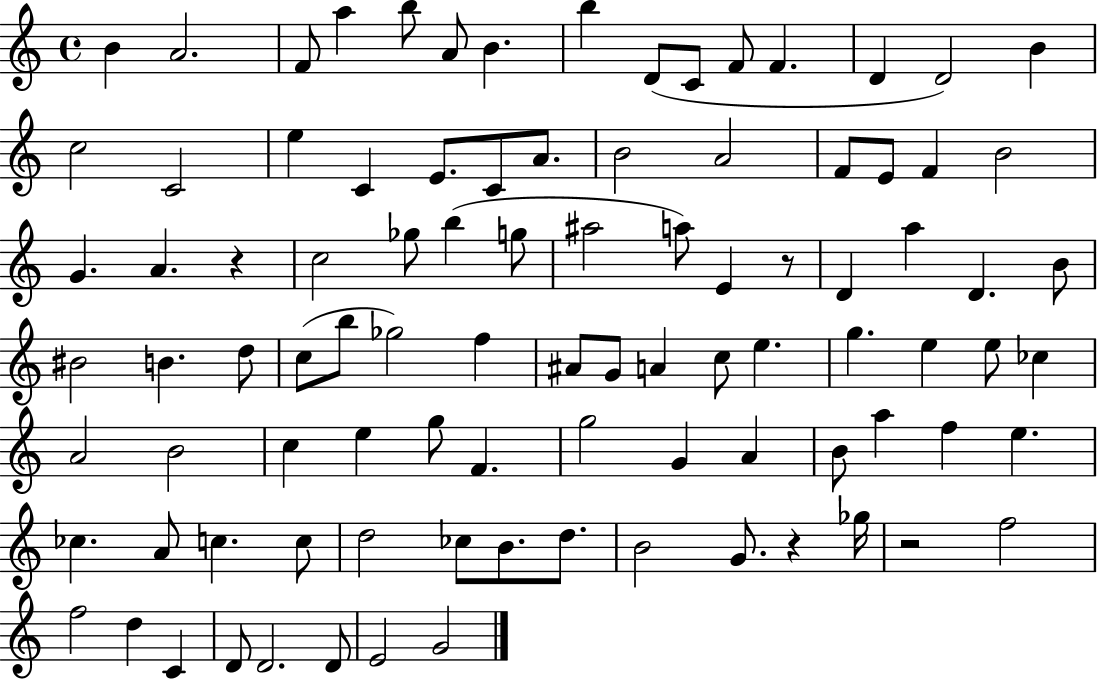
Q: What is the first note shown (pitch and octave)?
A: B4